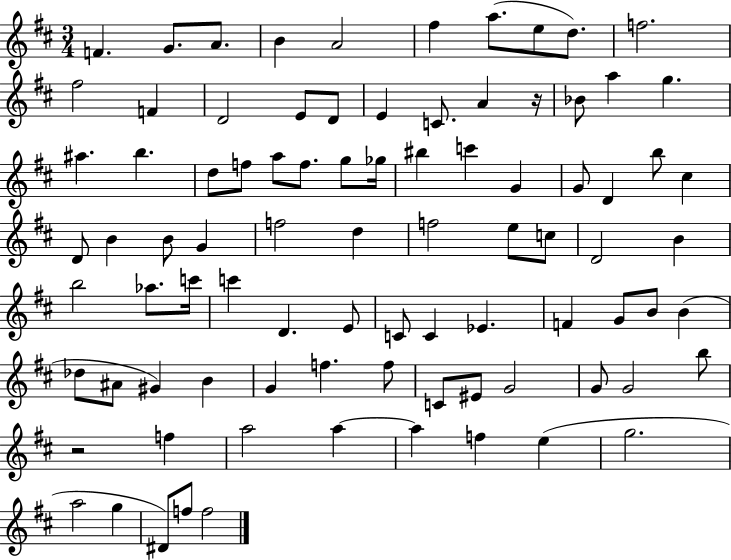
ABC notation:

X:1
T:
M:3/4
L:1/8
K:D
=F3 G3/2 A3/2 | B2 A4 | f2 (a3/2 e d3/2) | =f6 |
f4 =F2 | D4 E D | E2 =C3/2 A2 z/2 | _B a2 g3 |
^a3 b3 | d =f a =f3/2 g _g/2 | ^b2 =c'2 G2 | G D2 b c2 |
D B2 B G2 | =f4 d2 | =f4 e =c | D4 B2 |
b4 _a3/2 =c'/2 | =c'2 D3 E | =C =C2 _E3 | =F2 G B (B2 |
_d ^A ^G2) B2 | G2 =f3 =f | =C ^E G4 | G G4 b |
z4 =f2 | a4 a2- | a2 =f2 (e2 | g6 |
a4 g2 | ^D) =f =f4 |]